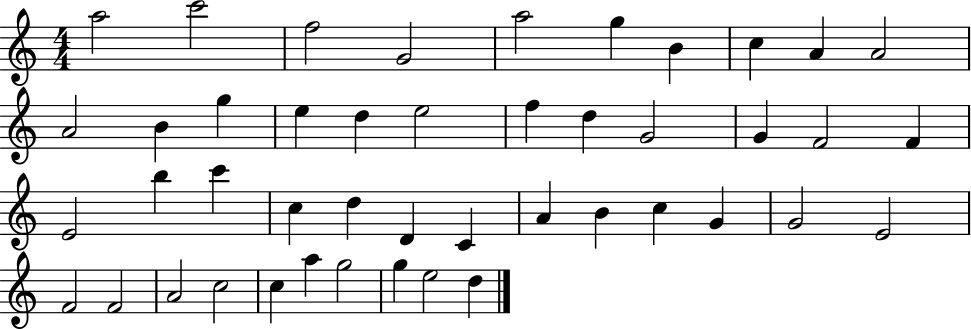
A5/h C6/h F5/h G4/h A5/h G5/q B4/q C5/q A4/q A4/h A4/h B4/q G5/q E5/q D5/q E5/h F5/q D5/q G4/h G4/q F4/h F4/q E4/h B5/q C6/q C5/q D5/q D4/q C4/q A4/q B4/q C5/q G4/q G4/h E4/h F4/h F4/h A4/h C5/h C5/q A5/q G5/h G5/q E5/h D5/q